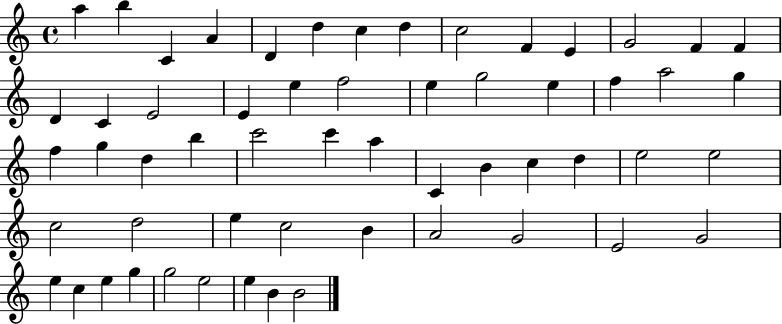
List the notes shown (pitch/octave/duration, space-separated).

A5/q B5/q C4/q A4/q D4/q D5/q C5/q D5/q C5/h F4/q E4/q G4/h F4/q F4/q D4/q C4/q E4/h E4/q E5/q F5/h E5/q G5/h E5/q F5/q A5/h G5/q F5/q G5/q D5/q B5/q C6/h C6/q A5/q C4/q B4/q C5/q D5/q E5/h E5/h C5/h D5/h E5/q C5/h B4/q A4/h G4/h E4/h G4/h E5/q C5/q E5/q G5/q G5/h E5/h E5/q B4/q B4/h